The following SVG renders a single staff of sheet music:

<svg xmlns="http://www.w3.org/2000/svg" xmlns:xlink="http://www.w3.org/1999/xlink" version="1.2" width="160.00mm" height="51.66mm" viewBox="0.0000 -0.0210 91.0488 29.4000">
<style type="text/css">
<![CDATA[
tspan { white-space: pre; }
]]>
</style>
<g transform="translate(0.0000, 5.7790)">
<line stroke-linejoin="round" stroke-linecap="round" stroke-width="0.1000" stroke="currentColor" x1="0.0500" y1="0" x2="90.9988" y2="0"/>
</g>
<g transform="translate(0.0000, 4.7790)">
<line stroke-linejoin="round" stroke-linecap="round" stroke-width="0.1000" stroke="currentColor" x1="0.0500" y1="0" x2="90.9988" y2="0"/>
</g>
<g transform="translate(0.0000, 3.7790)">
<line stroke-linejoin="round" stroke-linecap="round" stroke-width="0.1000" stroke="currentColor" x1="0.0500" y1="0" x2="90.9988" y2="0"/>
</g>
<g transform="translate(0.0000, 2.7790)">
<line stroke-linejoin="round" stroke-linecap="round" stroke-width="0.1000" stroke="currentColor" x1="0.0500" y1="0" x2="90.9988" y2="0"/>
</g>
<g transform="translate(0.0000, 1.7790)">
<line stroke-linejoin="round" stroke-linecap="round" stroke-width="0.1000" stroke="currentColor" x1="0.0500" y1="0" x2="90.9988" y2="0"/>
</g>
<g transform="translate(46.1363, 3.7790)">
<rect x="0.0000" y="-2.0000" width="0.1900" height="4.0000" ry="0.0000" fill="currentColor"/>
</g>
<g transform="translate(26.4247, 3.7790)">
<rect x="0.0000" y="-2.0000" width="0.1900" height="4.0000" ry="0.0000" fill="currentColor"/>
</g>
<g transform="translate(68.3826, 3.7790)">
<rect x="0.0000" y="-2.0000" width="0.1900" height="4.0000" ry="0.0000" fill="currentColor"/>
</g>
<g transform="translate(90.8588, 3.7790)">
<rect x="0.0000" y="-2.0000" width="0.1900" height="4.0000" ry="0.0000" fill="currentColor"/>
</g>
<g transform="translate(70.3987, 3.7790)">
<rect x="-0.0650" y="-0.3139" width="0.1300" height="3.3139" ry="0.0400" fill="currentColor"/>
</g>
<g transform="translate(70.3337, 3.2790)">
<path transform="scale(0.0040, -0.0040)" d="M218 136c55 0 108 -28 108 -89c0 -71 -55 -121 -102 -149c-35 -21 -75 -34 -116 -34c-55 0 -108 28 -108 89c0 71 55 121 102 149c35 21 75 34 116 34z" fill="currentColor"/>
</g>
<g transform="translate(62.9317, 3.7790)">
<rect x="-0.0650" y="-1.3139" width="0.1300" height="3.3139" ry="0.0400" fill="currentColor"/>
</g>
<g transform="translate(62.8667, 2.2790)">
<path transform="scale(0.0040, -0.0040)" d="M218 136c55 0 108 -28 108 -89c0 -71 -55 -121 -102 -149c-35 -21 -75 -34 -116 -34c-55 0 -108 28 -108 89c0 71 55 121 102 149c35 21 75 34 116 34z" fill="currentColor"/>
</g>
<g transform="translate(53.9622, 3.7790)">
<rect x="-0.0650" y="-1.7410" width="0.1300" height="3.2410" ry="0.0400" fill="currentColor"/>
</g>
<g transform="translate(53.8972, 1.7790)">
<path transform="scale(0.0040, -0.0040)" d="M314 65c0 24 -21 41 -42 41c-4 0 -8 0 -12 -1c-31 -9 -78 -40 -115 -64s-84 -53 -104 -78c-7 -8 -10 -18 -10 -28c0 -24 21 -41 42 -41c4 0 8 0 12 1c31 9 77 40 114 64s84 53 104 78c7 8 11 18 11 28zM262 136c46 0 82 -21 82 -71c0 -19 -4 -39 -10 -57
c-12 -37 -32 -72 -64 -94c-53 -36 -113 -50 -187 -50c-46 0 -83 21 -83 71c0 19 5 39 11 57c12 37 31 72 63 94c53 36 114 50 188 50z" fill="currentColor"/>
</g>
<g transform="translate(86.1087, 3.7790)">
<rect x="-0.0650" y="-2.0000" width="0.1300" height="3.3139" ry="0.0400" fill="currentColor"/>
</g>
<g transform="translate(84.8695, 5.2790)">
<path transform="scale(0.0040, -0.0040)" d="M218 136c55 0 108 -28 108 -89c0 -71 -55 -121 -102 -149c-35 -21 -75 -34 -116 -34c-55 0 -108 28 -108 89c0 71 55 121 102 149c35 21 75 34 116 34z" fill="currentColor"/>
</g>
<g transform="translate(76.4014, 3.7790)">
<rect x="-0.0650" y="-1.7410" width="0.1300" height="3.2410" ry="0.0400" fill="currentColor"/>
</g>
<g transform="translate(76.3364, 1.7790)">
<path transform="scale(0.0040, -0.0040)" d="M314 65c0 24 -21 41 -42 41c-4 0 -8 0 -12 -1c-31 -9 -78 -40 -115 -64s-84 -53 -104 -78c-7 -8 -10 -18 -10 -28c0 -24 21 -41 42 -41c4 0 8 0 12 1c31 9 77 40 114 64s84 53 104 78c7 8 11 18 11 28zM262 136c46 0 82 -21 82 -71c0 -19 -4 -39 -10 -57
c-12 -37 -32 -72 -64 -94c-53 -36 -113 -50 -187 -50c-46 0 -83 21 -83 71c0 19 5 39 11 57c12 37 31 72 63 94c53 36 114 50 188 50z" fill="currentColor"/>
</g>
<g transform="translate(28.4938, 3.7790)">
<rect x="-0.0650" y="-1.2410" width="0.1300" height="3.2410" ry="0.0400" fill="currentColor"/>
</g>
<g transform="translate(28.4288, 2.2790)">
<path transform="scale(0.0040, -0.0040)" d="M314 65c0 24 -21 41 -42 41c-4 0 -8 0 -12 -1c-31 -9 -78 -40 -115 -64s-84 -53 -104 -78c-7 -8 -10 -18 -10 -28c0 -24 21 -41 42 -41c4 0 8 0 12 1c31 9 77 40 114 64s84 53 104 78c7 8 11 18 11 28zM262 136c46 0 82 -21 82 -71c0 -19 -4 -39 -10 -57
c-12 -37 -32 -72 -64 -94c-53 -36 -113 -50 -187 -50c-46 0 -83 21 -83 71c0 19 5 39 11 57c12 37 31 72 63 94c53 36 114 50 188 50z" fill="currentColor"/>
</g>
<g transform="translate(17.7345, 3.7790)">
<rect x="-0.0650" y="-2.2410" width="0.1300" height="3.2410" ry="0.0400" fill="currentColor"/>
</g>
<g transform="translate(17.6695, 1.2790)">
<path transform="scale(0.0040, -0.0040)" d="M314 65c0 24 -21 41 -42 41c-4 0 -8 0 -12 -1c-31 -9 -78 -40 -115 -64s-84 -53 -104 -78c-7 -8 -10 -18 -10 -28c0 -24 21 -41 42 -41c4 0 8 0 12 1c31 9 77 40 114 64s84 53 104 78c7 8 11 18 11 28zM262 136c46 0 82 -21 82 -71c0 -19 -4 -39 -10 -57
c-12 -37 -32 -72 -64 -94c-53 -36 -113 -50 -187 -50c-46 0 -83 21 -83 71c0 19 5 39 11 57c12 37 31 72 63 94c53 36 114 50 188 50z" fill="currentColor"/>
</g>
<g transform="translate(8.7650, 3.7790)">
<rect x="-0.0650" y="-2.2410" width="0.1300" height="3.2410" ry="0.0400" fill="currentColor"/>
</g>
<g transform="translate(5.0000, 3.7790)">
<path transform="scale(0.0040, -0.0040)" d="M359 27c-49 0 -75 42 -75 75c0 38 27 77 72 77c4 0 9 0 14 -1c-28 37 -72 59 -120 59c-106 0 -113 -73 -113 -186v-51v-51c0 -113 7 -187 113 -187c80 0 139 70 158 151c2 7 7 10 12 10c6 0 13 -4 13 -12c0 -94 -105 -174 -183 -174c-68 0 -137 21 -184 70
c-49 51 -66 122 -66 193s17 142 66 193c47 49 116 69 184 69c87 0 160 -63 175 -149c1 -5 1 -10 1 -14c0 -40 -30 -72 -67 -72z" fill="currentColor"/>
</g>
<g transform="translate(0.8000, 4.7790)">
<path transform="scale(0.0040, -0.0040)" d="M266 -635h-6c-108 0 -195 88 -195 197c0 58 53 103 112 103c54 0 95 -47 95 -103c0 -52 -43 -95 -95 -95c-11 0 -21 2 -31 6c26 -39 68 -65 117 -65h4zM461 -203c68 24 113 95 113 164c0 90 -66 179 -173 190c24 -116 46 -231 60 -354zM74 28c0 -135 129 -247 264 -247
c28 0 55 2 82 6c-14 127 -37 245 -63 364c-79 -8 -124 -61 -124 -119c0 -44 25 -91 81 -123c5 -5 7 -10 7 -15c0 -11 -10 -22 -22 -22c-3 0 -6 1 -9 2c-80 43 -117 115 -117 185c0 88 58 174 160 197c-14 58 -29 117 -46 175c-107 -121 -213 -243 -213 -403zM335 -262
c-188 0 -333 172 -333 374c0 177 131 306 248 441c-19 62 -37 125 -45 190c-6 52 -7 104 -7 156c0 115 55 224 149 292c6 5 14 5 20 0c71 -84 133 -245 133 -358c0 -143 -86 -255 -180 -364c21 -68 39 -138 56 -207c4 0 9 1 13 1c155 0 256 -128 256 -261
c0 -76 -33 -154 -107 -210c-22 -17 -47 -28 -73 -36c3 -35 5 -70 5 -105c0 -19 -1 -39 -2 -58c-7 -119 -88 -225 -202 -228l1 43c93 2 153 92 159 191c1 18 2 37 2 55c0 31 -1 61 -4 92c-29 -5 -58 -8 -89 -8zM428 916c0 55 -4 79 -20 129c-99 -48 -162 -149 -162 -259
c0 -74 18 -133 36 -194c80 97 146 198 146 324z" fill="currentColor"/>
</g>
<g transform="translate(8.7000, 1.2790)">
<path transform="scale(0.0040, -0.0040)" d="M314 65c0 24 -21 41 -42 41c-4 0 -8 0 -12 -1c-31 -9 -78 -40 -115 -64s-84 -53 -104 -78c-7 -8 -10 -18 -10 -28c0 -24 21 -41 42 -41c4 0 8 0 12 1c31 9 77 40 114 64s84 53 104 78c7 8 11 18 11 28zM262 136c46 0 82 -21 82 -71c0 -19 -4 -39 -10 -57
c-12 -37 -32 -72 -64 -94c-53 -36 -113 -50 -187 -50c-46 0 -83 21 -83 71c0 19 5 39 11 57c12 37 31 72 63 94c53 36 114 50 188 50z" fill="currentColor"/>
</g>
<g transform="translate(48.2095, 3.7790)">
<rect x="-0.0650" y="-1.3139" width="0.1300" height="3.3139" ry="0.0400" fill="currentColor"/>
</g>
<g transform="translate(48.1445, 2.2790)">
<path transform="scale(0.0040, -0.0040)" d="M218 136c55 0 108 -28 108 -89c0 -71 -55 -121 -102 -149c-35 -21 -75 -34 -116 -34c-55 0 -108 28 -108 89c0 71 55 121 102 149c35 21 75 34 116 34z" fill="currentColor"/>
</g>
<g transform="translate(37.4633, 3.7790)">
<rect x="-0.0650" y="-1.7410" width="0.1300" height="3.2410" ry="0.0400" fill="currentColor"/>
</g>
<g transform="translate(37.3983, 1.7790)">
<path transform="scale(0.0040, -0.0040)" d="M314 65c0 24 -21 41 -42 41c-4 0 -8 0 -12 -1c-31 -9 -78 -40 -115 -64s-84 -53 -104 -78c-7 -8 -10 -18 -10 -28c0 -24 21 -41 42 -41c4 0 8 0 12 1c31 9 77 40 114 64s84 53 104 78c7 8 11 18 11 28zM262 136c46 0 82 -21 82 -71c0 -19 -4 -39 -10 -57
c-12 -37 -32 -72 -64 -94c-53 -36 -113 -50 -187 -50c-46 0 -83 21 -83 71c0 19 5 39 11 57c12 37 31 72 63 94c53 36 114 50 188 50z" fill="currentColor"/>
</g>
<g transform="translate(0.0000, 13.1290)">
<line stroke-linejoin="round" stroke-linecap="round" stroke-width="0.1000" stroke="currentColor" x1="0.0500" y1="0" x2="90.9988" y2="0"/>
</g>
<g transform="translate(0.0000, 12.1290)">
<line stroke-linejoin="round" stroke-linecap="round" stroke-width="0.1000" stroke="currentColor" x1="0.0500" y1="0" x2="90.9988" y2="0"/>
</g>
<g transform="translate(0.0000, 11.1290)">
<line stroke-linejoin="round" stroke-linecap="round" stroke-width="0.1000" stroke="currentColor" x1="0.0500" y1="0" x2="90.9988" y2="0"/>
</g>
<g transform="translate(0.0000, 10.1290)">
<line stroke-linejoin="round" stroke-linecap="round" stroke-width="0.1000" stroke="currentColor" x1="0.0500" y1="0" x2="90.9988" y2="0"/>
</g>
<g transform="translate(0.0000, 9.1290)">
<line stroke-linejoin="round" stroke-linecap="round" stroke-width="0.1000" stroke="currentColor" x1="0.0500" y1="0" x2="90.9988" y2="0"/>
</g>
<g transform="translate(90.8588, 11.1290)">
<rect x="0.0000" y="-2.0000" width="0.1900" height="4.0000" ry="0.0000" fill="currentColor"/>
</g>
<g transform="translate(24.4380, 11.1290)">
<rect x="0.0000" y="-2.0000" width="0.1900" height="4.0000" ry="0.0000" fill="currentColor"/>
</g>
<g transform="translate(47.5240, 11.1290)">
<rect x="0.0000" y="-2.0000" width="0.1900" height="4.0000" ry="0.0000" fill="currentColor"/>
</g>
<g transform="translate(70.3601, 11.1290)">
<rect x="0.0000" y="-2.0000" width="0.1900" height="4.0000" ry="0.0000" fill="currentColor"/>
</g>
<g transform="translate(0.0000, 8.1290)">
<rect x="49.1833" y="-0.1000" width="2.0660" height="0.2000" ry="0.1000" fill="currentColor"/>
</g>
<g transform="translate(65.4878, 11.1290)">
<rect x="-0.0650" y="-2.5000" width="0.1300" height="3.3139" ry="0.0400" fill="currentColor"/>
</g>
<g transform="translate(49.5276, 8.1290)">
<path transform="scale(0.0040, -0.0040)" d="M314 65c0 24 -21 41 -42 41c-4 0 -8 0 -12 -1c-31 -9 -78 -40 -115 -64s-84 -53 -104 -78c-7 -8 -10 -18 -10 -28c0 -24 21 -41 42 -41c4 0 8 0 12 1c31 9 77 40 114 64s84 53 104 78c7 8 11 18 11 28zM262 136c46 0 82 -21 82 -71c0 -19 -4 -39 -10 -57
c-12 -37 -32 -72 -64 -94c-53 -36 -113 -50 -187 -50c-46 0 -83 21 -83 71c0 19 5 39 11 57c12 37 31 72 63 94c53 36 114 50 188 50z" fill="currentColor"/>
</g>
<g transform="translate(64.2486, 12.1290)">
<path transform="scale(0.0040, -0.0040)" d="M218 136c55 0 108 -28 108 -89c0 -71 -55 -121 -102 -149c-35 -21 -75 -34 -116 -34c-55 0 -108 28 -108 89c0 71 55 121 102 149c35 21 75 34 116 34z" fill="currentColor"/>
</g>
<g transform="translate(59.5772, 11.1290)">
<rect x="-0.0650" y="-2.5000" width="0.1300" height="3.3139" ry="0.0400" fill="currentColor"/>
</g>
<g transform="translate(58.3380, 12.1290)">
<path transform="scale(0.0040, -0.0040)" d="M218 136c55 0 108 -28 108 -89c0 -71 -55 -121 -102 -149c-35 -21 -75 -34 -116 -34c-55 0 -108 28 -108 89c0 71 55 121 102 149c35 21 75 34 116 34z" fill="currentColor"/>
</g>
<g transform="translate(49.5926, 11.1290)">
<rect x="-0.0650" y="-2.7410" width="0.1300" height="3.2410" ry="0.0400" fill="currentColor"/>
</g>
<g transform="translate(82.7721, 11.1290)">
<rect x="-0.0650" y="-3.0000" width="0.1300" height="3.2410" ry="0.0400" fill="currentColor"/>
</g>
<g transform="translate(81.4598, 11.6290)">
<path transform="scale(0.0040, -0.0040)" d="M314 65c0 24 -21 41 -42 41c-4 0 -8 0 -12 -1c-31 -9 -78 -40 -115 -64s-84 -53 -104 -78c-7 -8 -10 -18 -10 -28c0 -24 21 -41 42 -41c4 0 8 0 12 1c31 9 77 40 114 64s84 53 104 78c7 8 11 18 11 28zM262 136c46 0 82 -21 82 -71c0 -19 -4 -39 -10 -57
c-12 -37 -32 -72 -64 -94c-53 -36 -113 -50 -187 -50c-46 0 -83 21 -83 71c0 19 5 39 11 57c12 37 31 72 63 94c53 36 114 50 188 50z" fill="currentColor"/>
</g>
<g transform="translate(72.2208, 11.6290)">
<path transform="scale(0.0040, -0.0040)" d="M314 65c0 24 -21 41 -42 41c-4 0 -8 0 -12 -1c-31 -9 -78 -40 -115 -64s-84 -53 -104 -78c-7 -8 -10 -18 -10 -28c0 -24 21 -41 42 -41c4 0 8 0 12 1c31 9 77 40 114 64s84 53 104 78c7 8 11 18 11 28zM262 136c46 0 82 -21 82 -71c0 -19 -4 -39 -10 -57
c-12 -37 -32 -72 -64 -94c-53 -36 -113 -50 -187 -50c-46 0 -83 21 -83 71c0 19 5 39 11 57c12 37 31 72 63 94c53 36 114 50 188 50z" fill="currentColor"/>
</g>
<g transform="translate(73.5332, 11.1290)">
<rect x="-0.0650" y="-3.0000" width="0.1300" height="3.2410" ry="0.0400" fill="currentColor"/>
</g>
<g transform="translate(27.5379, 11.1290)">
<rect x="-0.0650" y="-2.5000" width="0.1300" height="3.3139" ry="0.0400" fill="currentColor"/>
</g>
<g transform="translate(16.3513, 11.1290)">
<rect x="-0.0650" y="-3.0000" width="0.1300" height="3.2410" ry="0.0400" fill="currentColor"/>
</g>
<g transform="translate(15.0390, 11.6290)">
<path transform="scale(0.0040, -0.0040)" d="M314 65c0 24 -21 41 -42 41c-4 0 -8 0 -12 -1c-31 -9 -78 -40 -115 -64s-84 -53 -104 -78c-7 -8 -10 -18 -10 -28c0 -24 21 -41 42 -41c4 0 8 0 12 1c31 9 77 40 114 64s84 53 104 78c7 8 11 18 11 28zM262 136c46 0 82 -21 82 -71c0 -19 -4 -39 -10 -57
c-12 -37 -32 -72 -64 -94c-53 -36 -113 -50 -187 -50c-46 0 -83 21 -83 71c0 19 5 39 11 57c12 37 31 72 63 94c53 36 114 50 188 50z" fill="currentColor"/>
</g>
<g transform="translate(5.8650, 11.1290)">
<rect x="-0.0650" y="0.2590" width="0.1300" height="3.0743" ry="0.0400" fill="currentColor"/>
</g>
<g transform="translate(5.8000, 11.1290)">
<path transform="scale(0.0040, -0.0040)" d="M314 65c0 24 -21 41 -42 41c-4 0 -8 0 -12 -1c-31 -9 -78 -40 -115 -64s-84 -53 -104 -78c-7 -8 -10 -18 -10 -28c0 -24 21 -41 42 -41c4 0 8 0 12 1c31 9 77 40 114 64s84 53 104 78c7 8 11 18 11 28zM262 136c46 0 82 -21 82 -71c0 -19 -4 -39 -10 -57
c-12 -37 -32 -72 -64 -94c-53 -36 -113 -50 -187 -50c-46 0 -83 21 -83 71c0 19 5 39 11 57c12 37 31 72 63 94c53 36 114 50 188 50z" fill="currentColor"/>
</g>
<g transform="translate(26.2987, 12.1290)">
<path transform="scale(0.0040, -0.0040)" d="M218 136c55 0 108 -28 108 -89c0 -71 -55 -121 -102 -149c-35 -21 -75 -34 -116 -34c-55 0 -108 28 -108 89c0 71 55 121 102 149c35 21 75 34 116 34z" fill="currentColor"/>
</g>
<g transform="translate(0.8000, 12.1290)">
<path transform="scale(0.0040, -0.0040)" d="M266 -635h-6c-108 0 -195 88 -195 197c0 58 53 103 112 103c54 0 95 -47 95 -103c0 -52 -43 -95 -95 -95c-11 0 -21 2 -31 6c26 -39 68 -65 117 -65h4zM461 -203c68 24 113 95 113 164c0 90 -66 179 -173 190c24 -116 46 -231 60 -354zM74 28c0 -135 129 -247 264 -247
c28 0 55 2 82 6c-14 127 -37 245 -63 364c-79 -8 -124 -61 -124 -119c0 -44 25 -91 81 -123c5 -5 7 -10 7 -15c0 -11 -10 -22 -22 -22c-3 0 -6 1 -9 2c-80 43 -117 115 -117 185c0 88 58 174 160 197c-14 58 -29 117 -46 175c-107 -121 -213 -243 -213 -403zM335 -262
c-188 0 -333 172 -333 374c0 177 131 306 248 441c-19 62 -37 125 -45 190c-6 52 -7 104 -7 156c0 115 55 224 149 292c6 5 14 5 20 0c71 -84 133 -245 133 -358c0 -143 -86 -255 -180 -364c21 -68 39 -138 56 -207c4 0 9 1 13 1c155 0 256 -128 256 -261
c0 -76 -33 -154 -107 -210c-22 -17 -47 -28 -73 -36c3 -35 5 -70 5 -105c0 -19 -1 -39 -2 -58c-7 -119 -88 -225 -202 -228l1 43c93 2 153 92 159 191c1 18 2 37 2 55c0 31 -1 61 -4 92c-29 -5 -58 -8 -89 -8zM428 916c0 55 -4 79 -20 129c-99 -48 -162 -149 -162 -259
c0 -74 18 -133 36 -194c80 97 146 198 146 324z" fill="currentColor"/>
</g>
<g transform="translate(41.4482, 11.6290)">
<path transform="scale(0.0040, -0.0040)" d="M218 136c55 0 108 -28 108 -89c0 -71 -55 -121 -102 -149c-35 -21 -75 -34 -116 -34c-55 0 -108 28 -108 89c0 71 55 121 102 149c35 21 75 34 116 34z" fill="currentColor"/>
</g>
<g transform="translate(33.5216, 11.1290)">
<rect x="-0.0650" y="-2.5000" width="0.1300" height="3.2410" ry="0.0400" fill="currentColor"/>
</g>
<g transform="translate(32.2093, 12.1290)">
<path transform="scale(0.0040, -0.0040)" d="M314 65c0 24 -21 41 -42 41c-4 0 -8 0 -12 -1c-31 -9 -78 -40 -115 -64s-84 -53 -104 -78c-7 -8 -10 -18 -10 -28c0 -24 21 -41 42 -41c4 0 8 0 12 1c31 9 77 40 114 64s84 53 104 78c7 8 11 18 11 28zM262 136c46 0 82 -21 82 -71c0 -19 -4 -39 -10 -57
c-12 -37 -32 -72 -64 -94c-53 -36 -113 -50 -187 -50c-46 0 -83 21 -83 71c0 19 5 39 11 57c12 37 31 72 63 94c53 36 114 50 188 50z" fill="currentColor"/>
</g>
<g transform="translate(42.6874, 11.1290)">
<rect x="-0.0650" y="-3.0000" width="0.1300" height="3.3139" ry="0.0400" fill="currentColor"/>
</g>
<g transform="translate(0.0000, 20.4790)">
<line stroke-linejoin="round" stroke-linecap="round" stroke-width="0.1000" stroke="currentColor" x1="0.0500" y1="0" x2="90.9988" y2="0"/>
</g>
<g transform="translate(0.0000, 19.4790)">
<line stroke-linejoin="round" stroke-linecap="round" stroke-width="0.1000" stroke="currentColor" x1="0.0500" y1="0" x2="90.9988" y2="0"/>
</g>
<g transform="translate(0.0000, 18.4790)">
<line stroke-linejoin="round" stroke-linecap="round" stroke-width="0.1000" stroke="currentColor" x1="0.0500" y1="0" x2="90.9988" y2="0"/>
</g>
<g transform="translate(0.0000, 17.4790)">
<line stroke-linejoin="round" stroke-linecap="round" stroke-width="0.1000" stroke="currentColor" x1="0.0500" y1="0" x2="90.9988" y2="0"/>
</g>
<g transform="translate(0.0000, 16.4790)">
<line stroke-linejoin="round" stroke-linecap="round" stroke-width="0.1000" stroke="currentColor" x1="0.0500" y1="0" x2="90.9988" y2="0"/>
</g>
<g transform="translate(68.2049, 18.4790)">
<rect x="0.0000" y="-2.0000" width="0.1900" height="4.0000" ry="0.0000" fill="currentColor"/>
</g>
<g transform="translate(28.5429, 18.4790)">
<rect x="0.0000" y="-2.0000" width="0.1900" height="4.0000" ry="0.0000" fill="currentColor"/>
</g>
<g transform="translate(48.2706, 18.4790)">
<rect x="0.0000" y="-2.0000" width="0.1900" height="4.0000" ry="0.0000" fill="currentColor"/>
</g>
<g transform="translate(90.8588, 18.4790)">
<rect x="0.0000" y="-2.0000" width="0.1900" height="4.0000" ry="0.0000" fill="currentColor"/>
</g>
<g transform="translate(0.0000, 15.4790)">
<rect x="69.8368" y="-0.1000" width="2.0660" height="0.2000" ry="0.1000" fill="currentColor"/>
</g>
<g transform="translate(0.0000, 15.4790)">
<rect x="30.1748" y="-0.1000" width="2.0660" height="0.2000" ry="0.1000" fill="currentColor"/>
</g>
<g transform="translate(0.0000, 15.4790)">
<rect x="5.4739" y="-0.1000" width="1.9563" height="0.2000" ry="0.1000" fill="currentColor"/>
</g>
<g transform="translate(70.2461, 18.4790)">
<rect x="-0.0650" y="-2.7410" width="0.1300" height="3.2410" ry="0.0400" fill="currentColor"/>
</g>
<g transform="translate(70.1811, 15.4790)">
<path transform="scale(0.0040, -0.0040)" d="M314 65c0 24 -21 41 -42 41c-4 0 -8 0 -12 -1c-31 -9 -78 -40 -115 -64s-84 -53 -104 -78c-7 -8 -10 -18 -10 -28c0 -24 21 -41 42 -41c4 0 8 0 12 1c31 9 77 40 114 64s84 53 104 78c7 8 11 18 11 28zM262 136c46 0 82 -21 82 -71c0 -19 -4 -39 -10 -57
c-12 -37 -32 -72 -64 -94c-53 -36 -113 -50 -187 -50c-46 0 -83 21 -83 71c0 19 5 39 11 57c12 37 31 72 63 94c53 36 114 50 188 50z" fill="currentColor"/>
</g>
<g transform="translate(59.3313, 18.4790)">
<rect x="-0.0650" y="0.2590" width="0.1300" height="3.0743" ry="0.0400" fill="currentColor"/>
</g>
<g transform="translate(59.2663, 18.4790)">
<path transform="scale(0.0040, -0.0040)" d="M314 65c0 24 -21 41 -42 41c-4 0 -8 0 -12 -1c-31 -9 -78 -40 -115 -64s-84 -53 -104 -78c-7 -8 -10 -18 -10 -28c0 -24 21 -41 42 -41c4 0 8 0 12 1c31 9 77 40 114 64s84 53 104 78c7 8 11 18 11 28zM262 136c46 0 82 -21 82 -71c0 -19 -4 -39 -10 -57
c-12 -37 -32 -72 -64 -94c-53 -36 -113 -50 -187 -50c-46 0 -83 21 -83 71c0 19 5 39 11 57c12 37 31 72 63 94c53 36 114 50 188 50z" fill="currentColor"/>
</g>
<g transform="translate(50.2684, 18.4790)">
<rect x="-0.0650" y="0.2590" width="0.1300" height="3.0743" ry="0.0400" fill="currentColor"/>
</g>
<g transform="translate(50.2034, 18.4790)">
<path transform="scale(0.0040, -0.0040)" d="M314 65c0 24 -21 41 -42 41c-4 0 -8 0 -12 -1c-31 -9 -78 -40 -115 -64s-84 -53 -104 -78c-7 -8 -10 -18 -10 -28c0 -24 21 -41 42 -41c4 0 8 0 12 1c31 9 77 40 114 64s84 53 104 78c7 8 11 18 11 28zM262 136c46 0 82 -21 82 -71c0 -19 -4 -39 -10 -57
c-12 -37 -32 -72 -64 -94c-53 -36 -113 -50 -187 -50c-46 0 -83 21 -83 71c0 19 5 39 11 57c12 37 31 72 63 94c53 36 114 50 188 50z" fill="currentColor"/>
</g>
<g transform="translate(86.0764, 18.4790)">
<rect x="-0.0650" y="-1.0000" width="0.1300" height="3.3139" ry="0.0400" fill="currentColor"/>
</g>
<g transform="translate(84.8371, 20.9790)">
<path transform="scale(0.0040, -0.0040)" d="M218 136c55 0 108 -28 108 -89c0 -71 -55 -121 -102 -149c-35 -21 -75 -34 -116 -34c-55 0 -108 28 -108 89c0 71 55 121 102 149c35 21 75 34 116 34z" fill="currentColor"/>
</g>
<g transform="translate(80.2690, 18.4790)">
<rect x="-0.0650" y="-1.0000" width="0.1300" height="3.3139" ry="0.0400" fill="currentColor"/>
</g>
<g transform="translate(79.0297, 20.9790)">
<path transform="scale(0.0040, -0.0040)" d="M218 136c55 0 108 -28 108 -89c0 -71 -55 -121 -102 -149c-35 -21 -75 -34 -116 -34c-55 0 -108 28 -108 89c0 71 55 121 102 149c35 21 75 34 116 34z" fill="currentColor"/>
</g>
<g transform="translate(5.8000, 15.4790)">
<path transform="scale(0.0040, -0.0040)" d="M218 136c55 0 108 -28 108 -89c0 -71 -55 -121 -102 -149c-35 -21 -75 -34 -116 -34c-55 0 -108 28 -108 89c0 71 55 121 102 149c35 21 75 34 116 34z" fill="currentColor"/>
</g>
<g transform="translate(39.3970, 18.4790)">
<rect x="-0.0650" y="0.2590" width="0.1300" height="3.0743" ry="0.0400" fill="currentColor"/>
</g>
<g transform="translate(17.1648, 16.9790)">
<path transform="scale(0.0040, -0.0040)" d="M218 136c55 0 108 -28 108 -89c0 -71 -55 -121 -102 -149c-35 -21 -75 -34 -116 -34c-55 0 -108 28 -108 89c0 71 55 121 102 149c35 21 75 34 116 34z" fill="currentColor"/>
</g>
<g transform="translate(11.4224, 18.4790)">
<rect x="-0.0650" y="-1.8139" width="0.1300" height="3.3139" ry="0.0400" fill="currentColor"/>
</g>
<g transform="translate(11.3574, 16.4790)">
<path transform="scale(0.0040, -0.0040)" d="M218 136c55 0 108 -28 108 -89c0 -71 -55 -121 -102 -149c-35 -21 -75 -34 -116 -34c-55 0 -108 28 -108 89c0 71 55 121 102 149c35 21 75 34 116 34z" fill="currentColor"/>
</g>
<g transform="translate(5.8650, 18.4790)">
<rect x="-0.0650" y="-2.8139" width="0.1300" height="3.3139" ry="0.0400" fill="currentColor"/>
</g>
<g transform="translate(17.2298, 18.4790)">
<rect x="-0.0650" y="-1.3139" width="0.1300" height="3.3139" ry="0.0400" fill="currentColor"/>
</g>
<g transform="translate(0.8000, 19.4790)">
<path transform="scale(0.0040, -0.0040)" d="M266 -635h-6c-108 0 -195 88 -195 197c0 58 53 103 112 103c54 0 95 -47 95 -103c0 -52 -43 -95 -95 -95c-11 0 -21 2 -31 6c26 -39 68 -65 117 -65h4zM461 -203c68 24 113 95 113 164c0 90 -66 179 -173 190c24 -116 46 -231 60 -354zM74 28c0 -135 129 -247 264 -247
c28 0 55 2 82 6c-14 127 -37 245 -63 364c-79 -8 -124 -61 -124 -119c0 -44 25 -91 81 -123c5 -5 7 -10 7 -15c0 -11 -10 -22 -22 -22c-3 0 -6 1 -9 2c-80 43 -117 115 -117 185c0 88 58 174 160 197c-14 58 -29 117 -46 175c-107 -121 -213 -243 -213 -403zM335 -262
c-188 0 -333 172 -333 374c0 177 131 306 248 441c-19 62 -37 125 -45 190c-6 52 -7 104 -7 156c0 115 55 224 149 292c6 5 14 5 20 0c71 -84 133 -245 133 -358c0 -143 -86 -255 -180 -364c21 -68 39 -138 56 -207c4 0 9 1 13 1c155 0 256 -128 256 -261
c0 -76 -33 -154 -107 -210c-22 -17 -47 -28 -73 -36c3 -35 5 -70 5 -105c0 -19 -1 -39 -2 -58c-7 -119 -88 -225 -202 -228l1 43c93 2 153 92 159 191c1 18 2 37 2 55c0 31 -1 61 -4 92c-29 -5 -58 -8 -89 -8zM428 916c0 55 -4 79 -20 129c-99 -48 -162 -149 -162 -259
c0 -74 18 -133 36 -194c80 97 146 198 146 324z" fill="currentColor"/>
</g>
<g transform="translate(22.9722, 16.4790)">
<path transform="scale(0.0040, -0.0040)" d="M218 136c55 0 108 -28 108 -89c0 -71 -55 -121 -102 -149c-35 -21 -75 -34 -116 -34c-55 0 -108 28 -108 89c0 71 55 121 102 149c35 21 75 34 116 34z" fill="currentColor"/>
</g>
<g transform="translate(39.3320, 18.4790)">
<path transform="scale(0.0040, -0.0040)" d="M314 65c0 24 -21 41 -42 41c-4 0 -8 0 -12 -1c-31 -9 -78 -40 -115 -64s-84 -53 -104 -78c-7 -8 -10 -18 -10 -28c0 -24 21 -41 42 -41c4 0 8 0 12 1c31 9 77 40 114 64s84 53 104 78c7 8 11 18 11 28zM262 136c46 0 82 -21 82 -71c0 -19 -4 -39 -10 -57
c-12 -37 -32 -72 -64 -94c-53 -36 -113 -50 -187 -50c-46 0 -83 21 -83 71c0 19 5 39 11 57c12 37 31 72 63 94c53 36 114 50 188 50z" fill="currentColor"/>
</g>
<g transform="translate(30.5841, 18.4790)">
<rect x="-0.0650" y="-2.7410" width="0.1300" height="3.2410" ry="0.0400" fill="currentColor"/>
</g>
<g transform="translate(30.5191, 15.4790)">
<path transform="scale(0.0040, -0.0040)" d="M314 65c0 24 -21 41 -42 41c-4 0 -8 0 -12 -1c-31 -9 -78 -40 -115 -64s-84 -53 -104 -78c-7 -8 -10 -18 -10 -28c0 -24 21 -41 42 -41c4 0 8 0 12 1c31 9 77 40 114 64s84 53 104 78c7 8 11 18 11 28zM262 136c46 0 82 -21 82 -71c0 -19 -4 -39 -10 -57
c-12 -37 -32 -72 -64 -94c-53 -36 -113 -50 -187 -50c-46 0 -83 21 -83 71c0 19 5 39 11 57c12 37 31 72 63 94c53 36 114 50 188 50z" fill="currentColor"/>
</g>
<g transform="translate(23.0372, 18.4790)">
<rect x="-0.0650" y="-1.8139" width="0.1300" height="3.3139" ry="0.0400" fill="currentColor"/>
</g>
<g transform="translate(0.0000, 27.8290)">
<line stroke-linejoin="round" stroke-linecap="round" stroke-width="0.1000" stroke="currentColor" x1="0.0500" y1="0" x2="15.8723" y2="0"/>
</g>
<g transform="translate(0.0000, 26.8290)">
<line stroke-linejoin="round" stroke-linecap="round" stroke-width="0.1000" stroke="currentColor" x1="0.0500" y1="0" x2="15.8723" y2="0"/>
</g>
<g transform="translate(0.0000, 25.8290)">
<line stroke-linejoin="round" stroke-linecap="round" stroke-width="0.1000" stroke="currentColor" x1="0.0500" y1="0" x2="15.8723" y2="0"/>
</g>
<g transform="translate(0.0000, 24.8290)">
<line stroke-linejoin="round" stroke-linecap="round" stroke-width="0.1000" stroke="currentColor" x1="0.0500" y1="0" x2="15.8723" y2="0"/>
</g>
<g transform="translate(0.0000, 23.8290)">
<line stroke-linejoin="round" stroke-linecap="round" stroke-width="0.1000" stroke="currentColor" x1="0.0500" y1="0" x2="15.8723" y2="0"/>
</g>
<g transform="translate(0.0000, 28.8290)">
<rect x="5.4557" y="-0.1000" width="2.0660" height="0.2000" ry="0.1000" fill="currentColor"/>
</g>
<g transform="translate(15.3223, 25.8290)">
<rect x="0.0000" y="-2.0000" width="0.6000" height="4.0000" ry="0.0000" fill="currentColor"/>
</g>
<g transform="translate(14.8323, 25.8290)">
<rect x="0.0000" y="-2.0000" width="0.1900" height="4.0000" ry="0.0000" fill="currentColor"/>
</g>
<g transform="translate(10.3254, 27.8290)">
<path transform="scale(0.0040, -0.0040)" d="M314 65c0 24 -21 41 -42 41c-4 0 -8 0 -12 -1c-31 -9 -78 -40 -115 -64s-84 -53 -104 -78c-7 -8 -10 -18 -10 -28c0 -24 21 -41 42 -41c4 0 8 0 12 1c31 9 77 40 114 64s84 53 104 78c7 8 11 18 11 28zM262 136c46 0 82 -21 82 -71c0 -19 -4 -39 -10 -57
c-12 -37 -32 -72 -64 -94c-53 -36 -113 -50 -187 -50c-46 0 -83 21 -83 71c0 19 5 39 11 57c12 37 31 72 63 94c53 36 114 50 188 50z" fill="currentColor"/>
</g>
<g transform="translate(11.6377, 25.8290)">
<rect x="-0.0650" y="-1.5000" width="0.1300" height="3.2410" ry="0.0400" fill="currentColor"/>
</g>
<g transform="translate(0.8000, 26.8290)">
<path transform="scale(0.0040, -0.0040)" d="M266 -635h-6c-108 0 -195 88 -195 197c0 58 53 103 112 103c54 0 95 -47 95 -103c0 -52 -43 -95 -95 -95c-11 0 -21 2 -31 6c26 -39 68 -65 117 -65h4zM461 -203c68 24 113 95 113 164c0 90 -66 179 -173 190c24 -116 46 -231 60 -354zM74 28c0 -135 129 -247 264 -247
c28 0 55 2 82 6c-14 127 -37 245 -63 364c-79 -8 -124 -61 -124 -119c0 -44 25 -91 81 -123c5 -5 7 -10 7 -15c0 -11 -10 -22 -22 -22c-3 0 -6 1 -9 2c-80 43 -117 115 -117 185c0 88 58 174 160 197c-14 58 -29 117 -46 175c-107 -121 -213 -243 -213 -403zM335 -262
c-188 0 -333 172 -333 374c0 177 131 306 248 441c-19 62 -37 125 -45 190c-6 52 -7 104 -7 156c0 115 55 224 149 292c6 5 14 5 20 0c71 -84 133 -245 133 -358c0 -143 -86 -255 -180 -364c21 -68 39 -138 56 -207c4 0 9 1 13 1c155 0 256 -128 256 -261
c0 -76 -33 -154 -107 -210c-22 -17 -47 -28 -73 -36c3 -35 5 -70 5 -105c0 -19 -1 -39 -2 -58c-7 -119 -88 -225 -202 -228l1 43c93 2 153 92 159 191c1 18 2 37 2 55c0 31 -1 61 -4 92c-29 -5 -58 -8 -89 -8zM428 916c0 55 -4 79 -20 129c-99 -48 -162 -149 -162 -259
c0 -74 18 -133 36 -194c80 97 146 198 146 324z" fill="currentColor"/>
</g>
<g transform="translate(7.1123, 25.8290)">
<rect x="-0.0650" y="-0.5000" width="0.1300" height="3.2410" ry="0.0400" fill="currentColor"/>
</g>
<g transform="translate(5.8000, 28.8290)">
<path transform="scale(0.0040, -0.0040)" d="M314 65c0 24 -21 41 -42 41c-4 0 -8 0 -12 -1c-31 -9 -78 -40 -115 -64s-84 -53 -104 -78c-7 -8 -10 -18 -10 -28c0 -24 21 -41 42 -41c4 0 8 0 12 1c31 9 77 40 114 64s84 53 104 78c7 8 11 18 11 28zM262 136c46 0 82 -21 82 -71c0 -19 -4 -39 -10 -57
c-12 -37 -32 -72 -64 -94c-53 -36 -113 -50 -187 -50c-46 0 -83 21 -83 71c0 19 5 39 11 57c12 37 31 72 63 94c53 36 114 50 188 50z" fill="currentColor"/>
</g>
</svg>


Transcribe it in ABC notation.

X:1
T:
M:C
L:1/8
K:C
g4 g4 | e4 f4 | e2 f4 e2 | c2 f4 F2 |
B4 A4 | G2 G4 A2 | a4 G2 G2 | A4 A4 |
a2 f2 e2 f2 | a4 B4 | B4 B4 | a4 D2 D2 |
C4 E4 |]